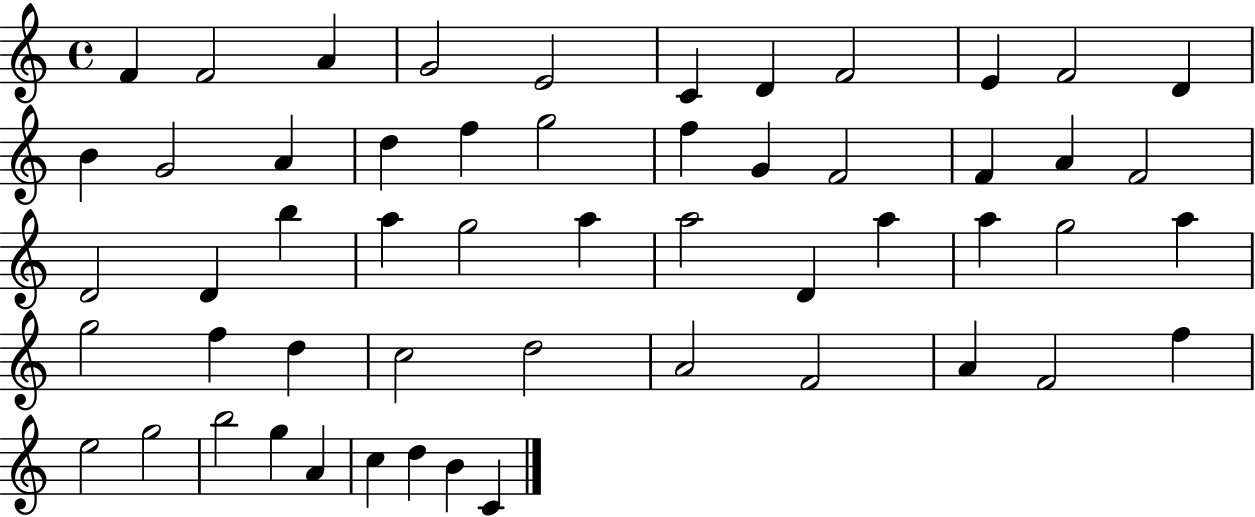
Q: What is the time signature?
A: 4/4